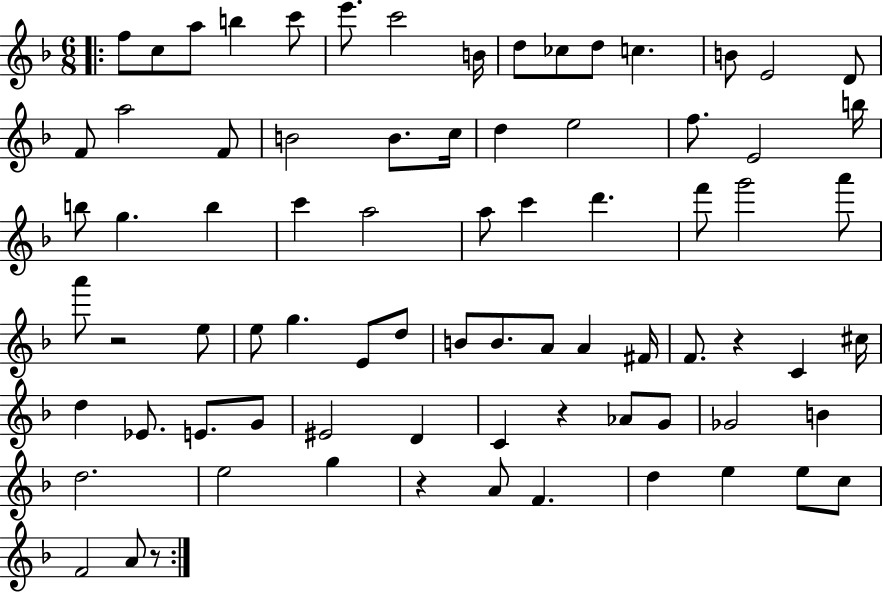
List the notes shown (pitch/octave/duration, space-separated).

F5/e C5/e A5/e B5/q C6/e E6/e. C6/h B4/s D5/e Cb5/e D5/e C5/q. B4/e E4/h D4/e F4/e A5/h F4/e B4/h B4/e. C5/s D5/q E5/h F5/e. E4/h B5/s B5/e G5/q. B5/q C6/q A5/h A5/e C6/q D6/q. F6/e G6/h A6/e A6/e R/h E5/e E5/e G5/q. E4/e D5/e B4/e B4/e. A4/e A4/q F#4/s F4/e. R/q C4/q C#5/s D5/q Eb4/e. E4/e. G4/e E#4/h D4/q C4/q R/q Ab4/e G4/e Gb4/h B4/q D5/h. E5/h G5/q R/q A4/e F4/q. D5/q E5/q E5/e C5/e F4/h A4/e R/e